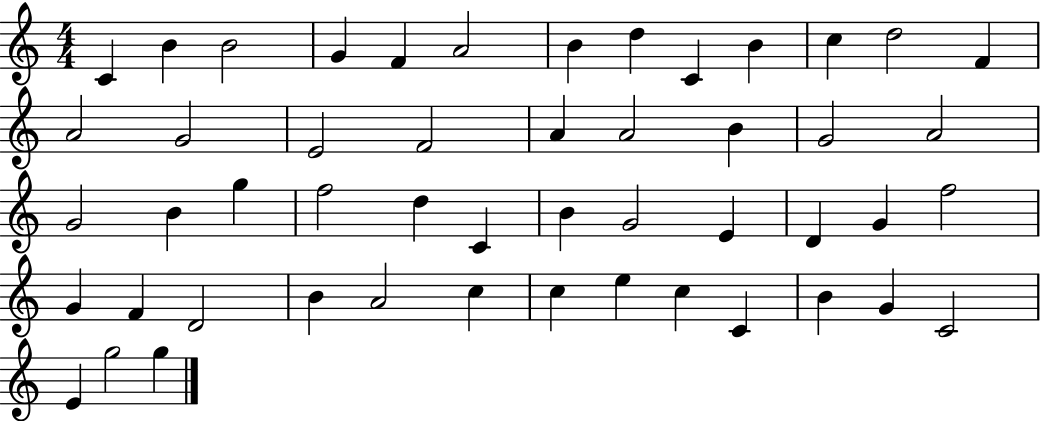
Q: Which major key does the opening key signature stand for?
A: C major